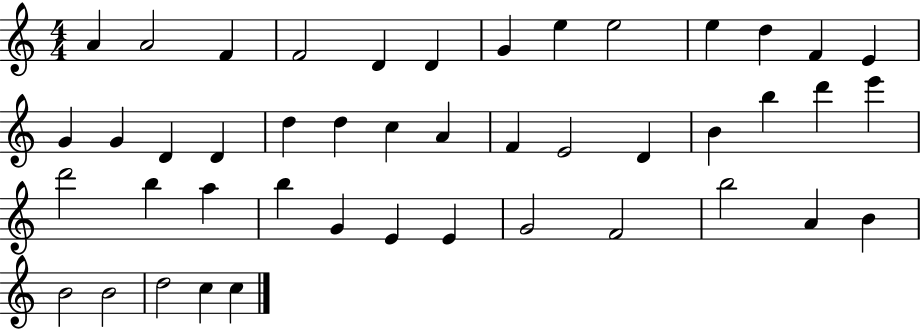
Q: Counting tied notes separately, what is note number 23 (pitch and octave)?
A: E4